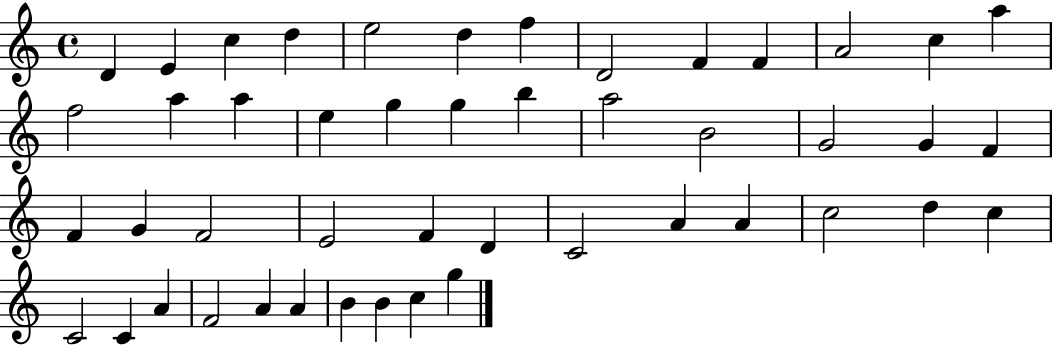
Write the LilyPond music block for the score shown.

{
  \clef treble
  \time 4/4
  \defaultTimeSignature
  \key c \major
  d'4 e'4 c''4 d''4 | e''2 d''4 f''4 | d'2 f'4 f'4 | a'2 c''4 a''4 | \break f''2 a''4 a''4 | e''4 g''4 g''4 b''4 | a''2 b'2 | g'2 g'4 f'4 | \break f'4 g'4 f'2 | e'2 f'4 d'4 | c'2 a'4 a'4 | c''2 d''4 c''4 | \break c'2 c'4 a'4 | f'2 a'4 a'4 | b'4 b'4 c''4 g''4 | \bar "|."
}